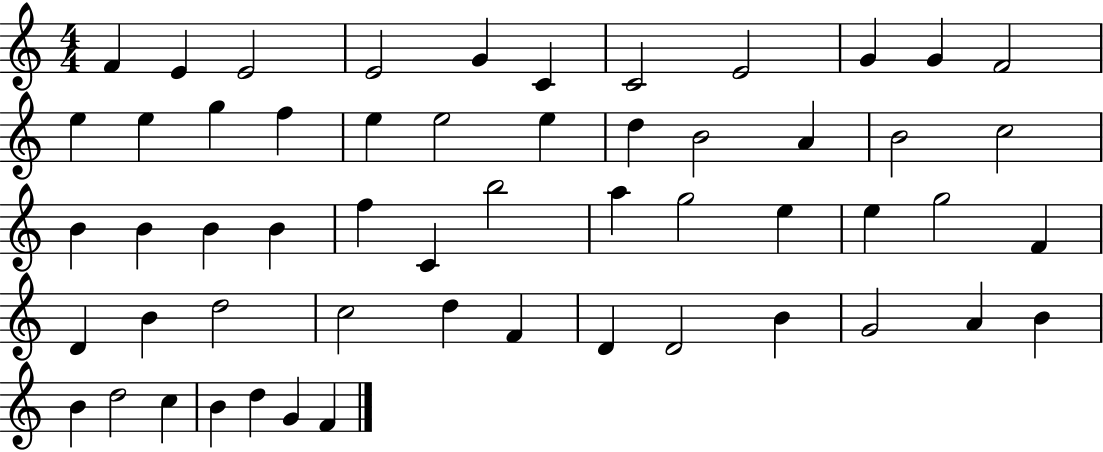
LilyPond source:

{
  \clef treble
  \numericTimeSignature
  \time 4/4
  \key c \major
  f'4 e'4 e'2 | e'2 g'4 c'4 | c'2 e'2 | g'4 g'4 f'2 | \break e''4 e''4 g''4 f''4 | e''4 e''2 e''4 | d''4 b'2 a'4 | b'2 c''2 | \break b'4 b'4 b'4 b'4 | f''4 c'4 b''2 | a''4 g''2 e''4 | e''4 g''2 f'4 | \break d'4 b'4 d''2 | c''2 d''4 f'4 | d'4 d'2 b'4 | g'2 a'4 b'4 | \break b'4 d''2 c''4 | b'4 d''4 g'4 f'4 | \bar "|."
}